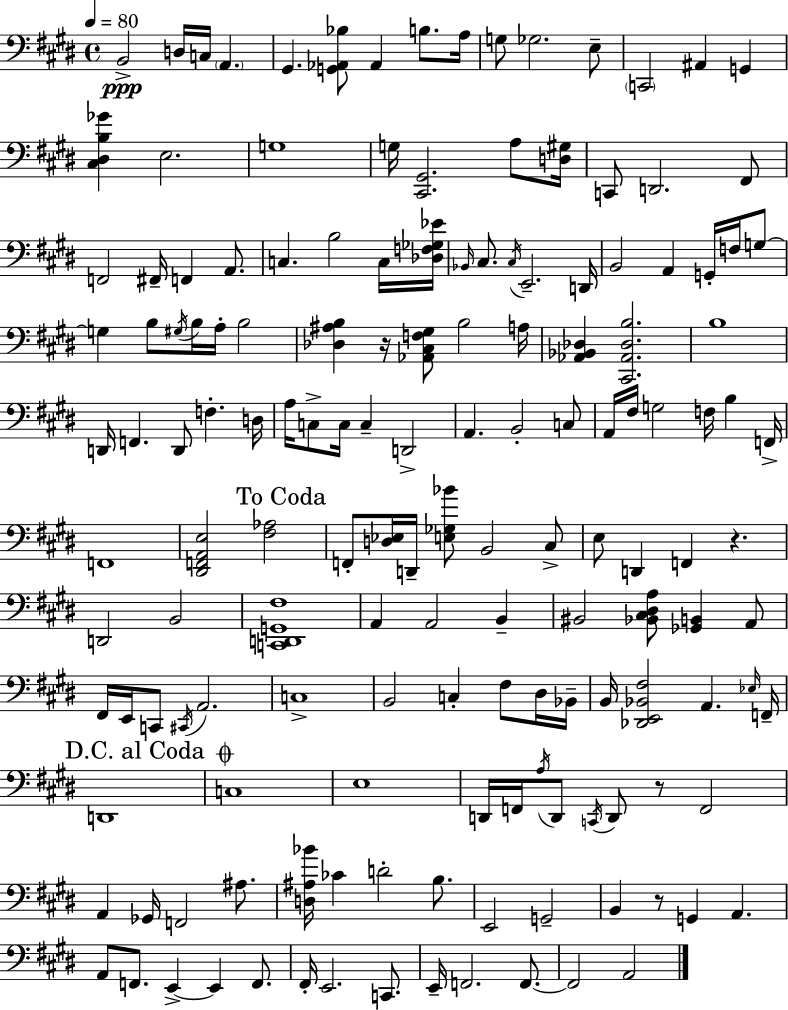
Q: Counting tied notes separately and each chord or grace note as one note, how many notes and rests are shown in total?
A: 153